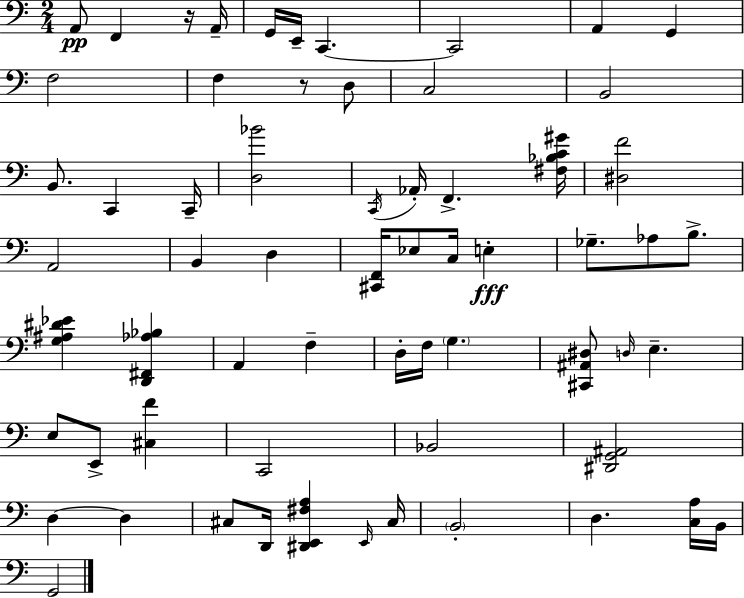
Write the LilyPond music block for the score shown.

{
  \clef bass
  \numericTimeSignature
  \time 2/4
  \key a \minor
  a,8\pp f,4 r16 a,16-- | g,16 e,16-- c,4.~ | c,2 | a,4 g,4 | \break f2 | f4 r8 d8 | c2 | b,2 | \break b,8. c,4 c,16-- | <d bes'>2 | \acciaccatura { c,16 } aes,16-. f,4.-> <fis bes c' gis'>16 | <dis f'>2 | \break a,2 | b,4 d4 | <cis, f,>16 ees8 c16 e4-.\fff | ges8.-- aes8 b8.-> | \break <g ais dis' ees'>4 <d, fis, aes bes>4 | a,4 f4-- | d16-. f16 \parenthesize g4. | <cis, ais, dis>8 \grace { d16 } e4.-- | \break e8 e,8-> <cis f'>4 | c,2 | bes,2 | <dis, g, ais,>2 | \break d4~ d4 | cis8 d,16 <dis, e, fis a>4 \grace { e,16 } cis16 | \parenthesize b,2-. | d4. <c a>16 b,16 | \break g,2 | \bar "|."
}